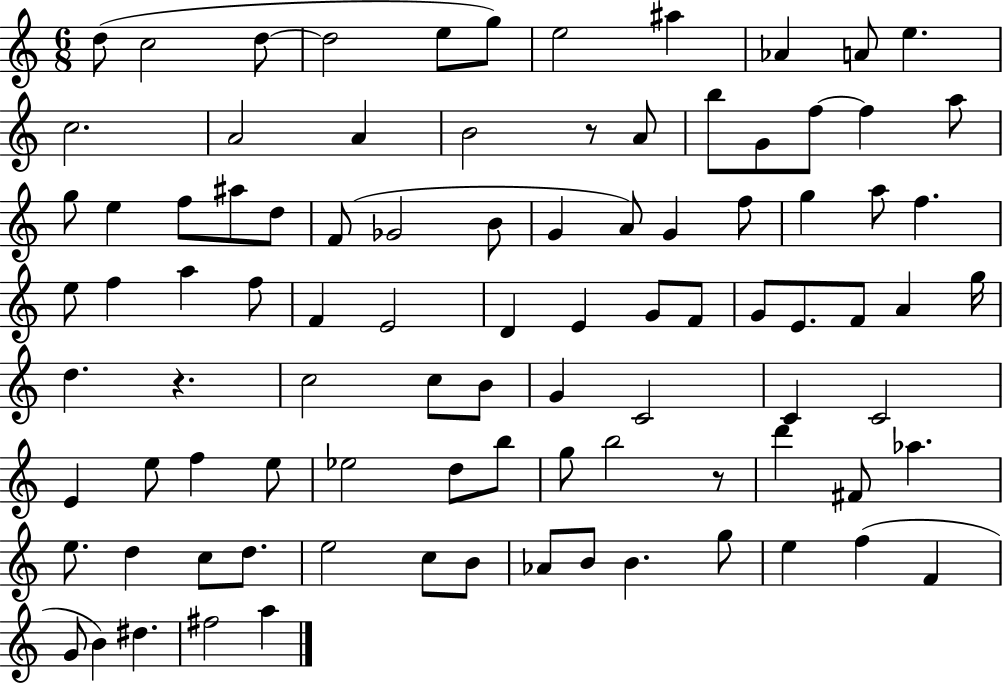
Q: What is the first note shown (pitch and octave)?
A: D5